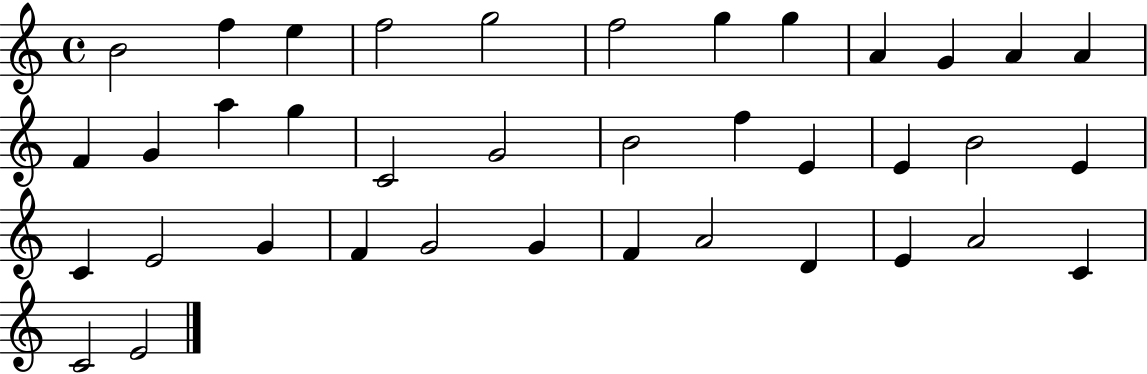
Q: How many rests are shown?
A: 0